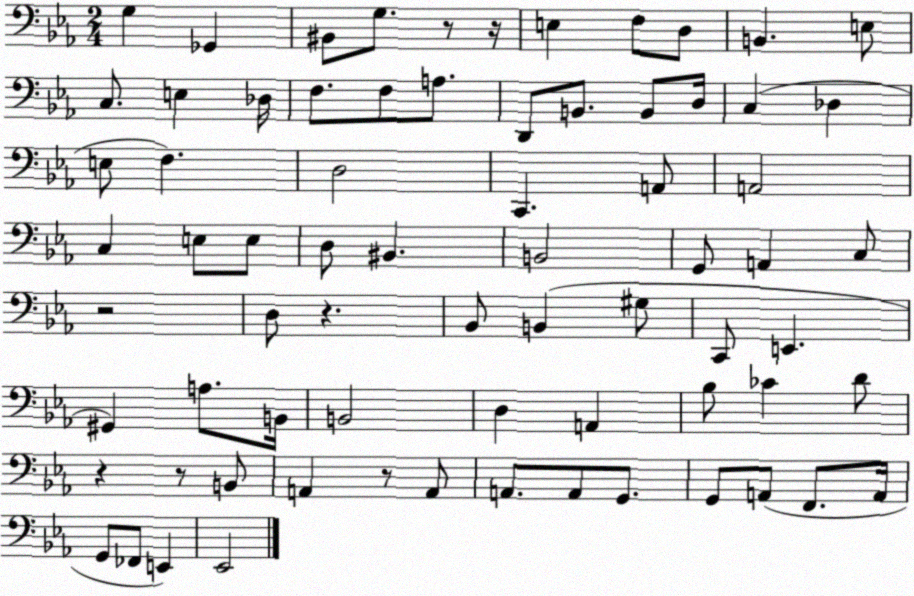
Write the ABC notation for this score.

X:1
T:
M:2/4
L:1/8
K:Eb clef=bass
G,2 _G,,2 | ^B,, G,3/2 z z/2 | =E,2 F, D, | =B,,3 =E, |
C,3/2 =E,2 _D,/2 | F,3/2 F, =A,3/2 | D,, =B,,3/2 =B,, D,/2 | (C,2 _D,2 |
=E, F,3) | D,4 | C,,3 =A,, | =A,,4 |
C,2 =E, =E, | D, ^B,,3 | =B,,4 | G,, =A,,2 C, |
z4 | D, z3 | B,, (=B,,2 ^G, | C,, =E,,3 |
^G,,2) =A,3/2 =B,,/2 | =B,,4 | D,2 =A,,2 | B, _C2 D |
z2 z =B,, | =A,,2 z =A,, | =A,,3/2 =A,, G,,3/2 | G,, (=A,, F,,3/2 =A,,/2 |
G,, _F,, =E,,2) | E,,4 |]